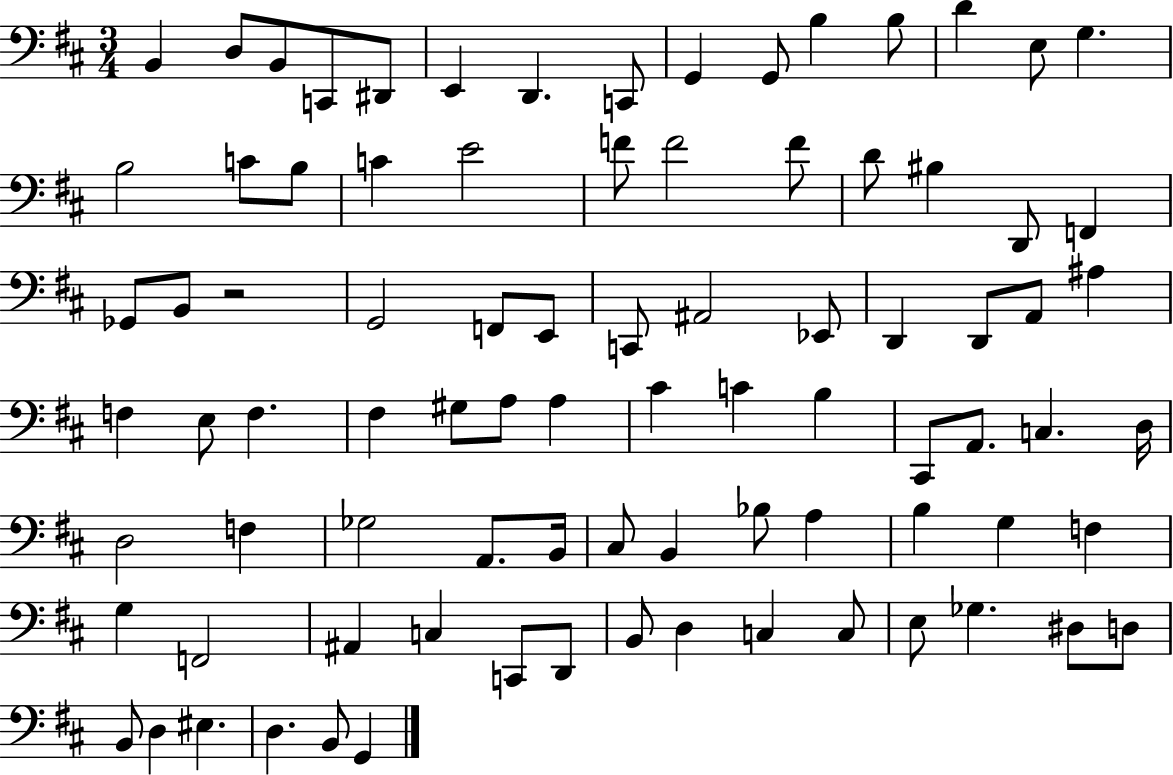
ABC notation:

X:1
T:
M:3/4
L:1/8
K:D clef=bass
B,,2 D, B,, =C,, ^D,, | E,,2 D,,3 =C,, | G,,2 G,, B,2 B, | D2 E, G,3 |
B,4 =C B, | =C2 E4 | =F =F4 =F | D ^B,2 D,, =F,,2 |
_G,, B,, z4 | G,,4 =F,, E,, | =C,, ^A,,4 _E,, | D,,2 D,, A,, ^A,2 |
=F,2 E, =F,3 | F,2 ^G, A, A,2 | C2 =C2 B,2 | C,, A,,3/2 =C,3 D,/2 |
D,4 =F,2 | _G,4 A,,3/2 B,,/2 | C, B,,2 _B, A,2 | B,2 G,2 =F,2 |
G,2 =F,,4 | ^A,,2 =C,2 =C,, D,, | B,, D,2 =C,2 =C, | E, _G,3 ^D, =D, |
B,, D,2 ^E,3 | D,3 B,, G,,2 |]